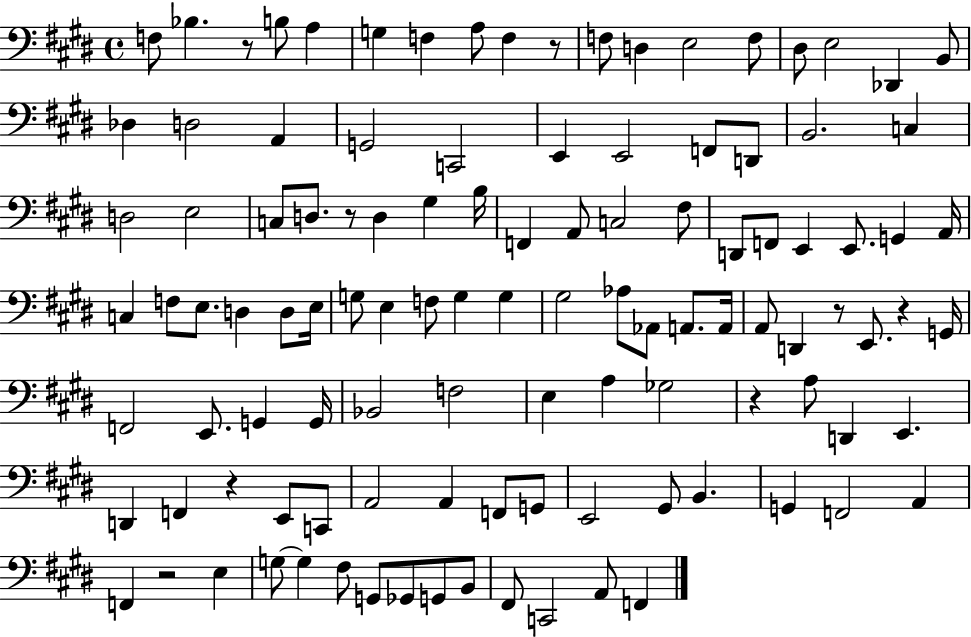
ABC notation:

X:1
T:
M:C
L:1/8
K:E clef=bass
=F, _B,3 z =B, A,2 | =G,2 =F,2 A, =F,2 z | =F, =D,2 E,4 =F, | D, E,4 _D,,2 B,, |
_D,2 =D,4 A,,2 | =G,,4 =C,,4 | E,,2 E,,4 =F,, =D,, | B,,6 =C,2 |
=D,4 E,4 | =C, =D,3/2 z =D,2 G,2 B,/2 | =F,,2 A,, =C,4 ^F, | =D,, =F,, E,,2 E,,3/2 =G,,2 A,,/2 |
=C,2 =F, E,3/2 =D,2 =D, E,/2 | =G, E,2 =F, =G,2 =G,2 | G,4 _A, _A,, =A,,3/2 =A,,/2 | A,, =D,,2 z E,,3/2 z2 =G,,/2 |
=F,,4 E,,3/2 =G,,2 =G,,/2 | _B,,4 =F,4 | E,2 A,2 _G,4 | z2 A, =D,,2 E,,3 |
=D,,2 =F,,2 z2 E,, =C,, | A,,4 A,,2 =F,, =G,, | E,,4 G,, B,,3 | =G,,2 =F,,4 A,,2 |
=F,,2 z4 E,2 | =G,- =G,2 F, =G,, _G,, =G,, B,, | F,, =C,,4 A,, =F,,2 |]